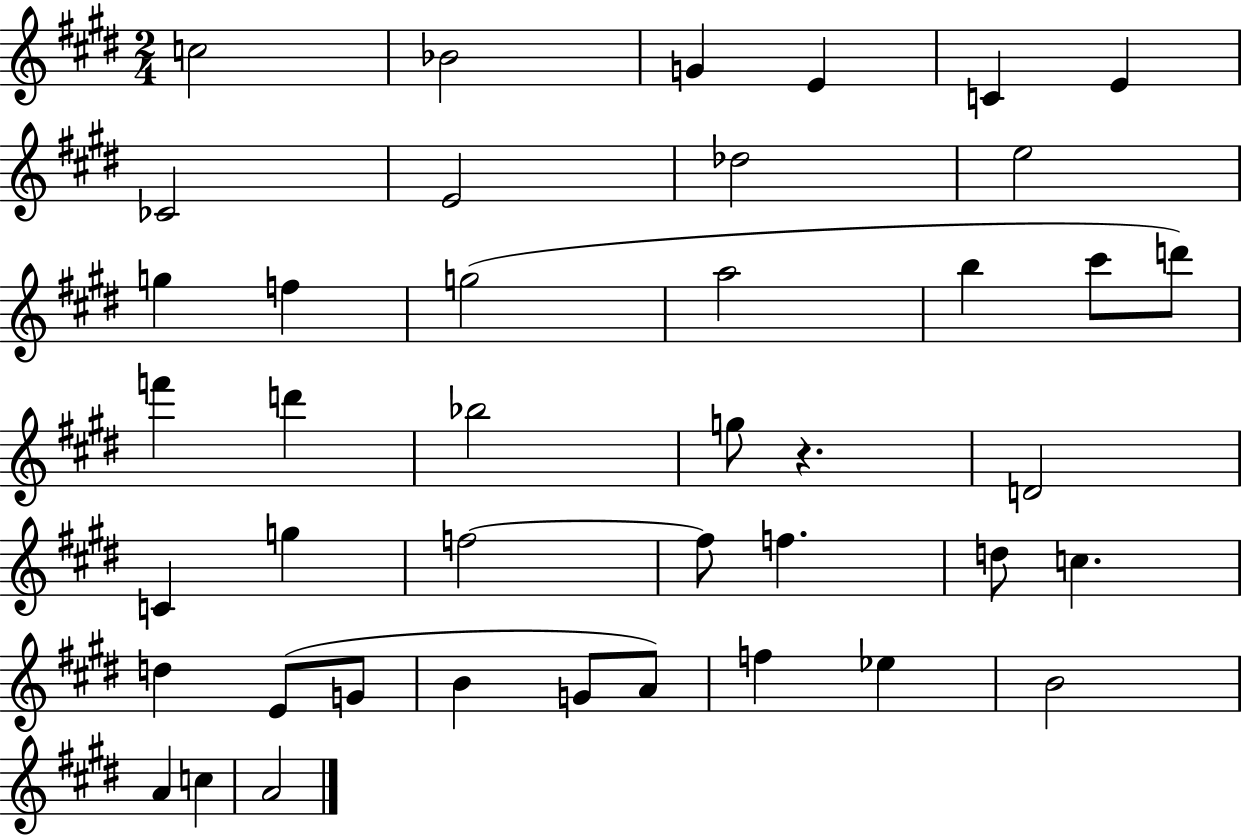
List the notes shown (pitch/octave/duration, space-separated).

C5/h Bb4/h G4/q E4/q C4/q E4/q Cb4/h E4/h Db5/h E5/h G5/q F5/q G5/h A5/h B5/q C#6/e D6/e F6/q D6/q Bb5/h G5/e R/q. D4/h C4/q G5/q F5/h F5/e F5/q. D5/e C5/q. D5/q E4/e G4/e B4/q G4/e A4/e F5/q Eb5/q B4/h A4/q C5/q A4/h